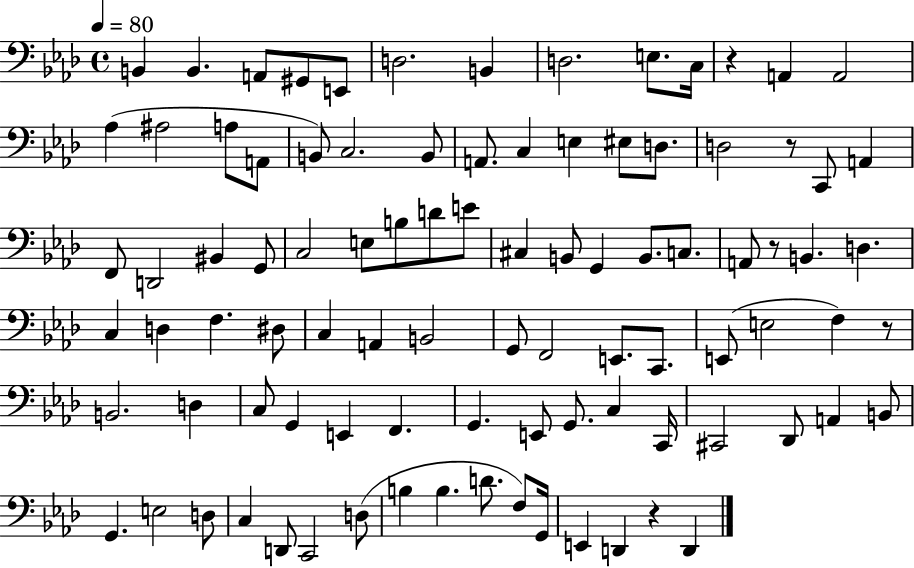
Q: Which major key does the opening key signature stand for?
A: Ab major